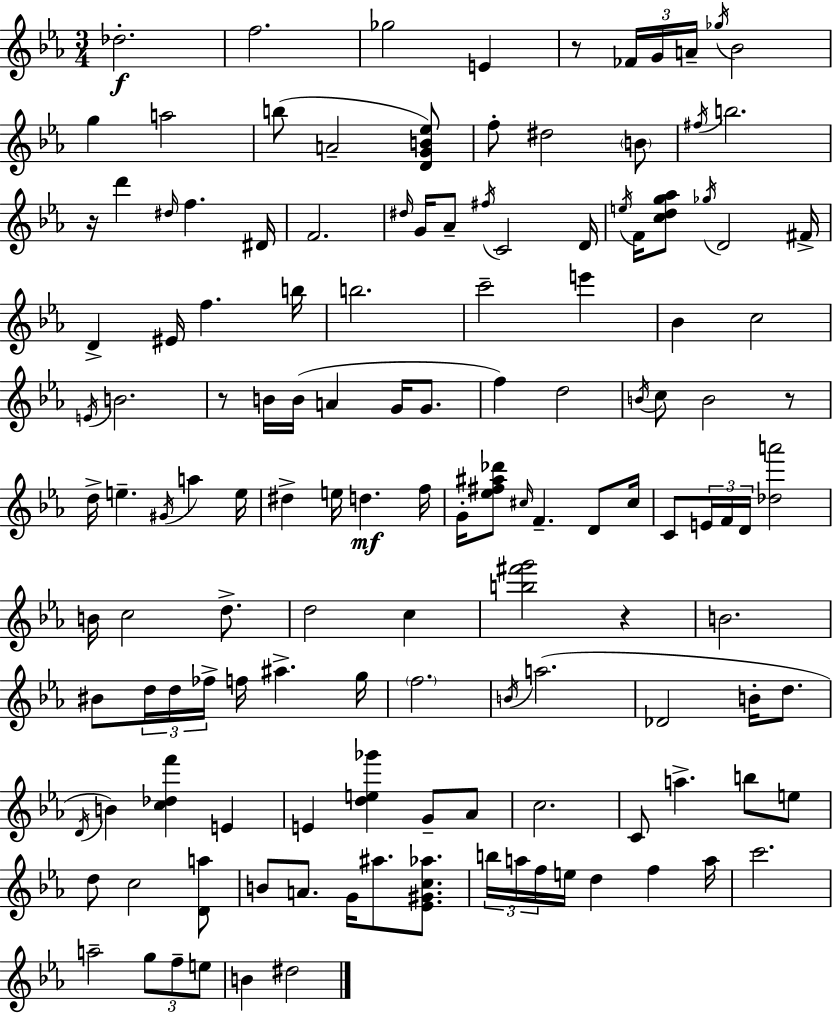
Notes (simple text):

Db5/h. F5/h. Gb5/h E4/q R/e 3(Fb4/s G4/s A4/s) {Gb5/s} Bb4/h G5/q A5/h B5/e A4/h [D4,G4,B4,Eb5]/e F5/e D#5/h B4/e {F#5/s} B5/h. R/s D6/q {D#5/s} F5/q. D#4/s F4/h. {D#5/s} G4/s Ab4/e {F#5/s} C4/h D4/s {E5/s} F4/s [C5,D5,G5,Ab5]/e {Gb5/s} D4/h F#4/s D4/q E#4/s F5/q. B5/s B5/h. C6/h E6/q Bb4/q C5/h {E4/s} B4/h. R/e B4/s B4/s A4/q G4/s G4/e. F5/q D5/h {B4/s} C5/e B4/h R/e D5/s E5/q. {G#4/s} A5/q E5/s D#5/q E5/s D5/q. F5/s G4/s [Eb5,F#5,A#5,Db6]/e {C#5/s} F4/q. D4/e C#5/s C4/e 3(E4/s F4/s D4/s) [Db5,A6]/h B4/s C5/h D5/e. D5/h C5/q [B5,F#6,G6]/h R/q B4/h. B#4/e 3(D5/s D5/s Fb5/s) F5/s A#5/q. G5/s F5/h. {B4/s} A5/h. Db4/h B4/s D5/e. {D4/s} B4/q [C5,Db5,F6]/q E4/q E4/q [D5,E5,Gb6]/q G4/e Ab4/e C5/h. C4/e A5/q. B5/e E5/e D5/e C5/h [D4,A5]/e B4/e A4/e. G4/s A#5/e. [Eb4,G#4,C5,Ab5]/e. 3(B5/s A5/s F5/s) E5/s D5/q F5/q A5/s C6/h. A5/h 3(G5/e F5/e E5/e) B4/q D#5/h